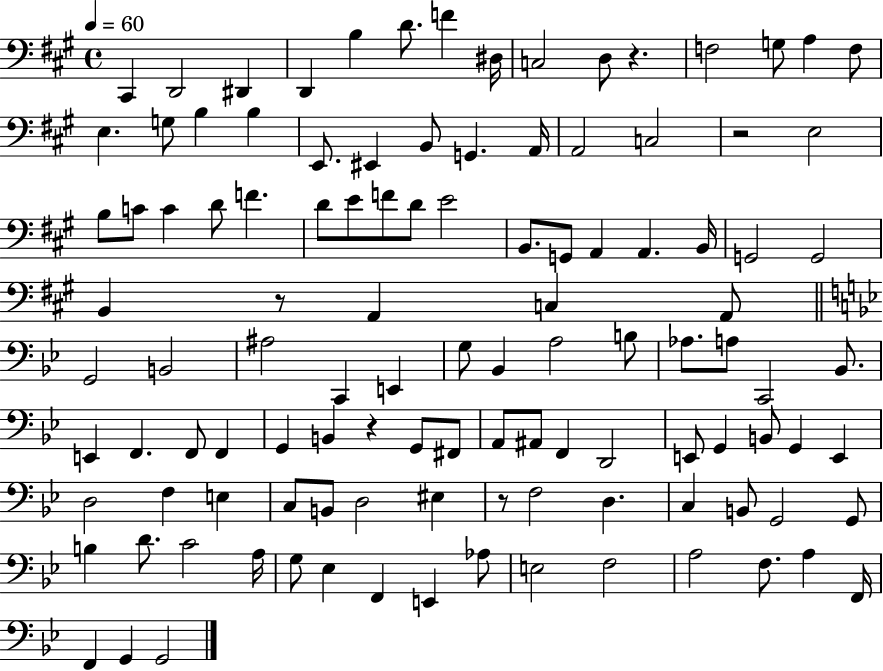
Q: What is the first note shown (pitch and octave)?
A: C#2